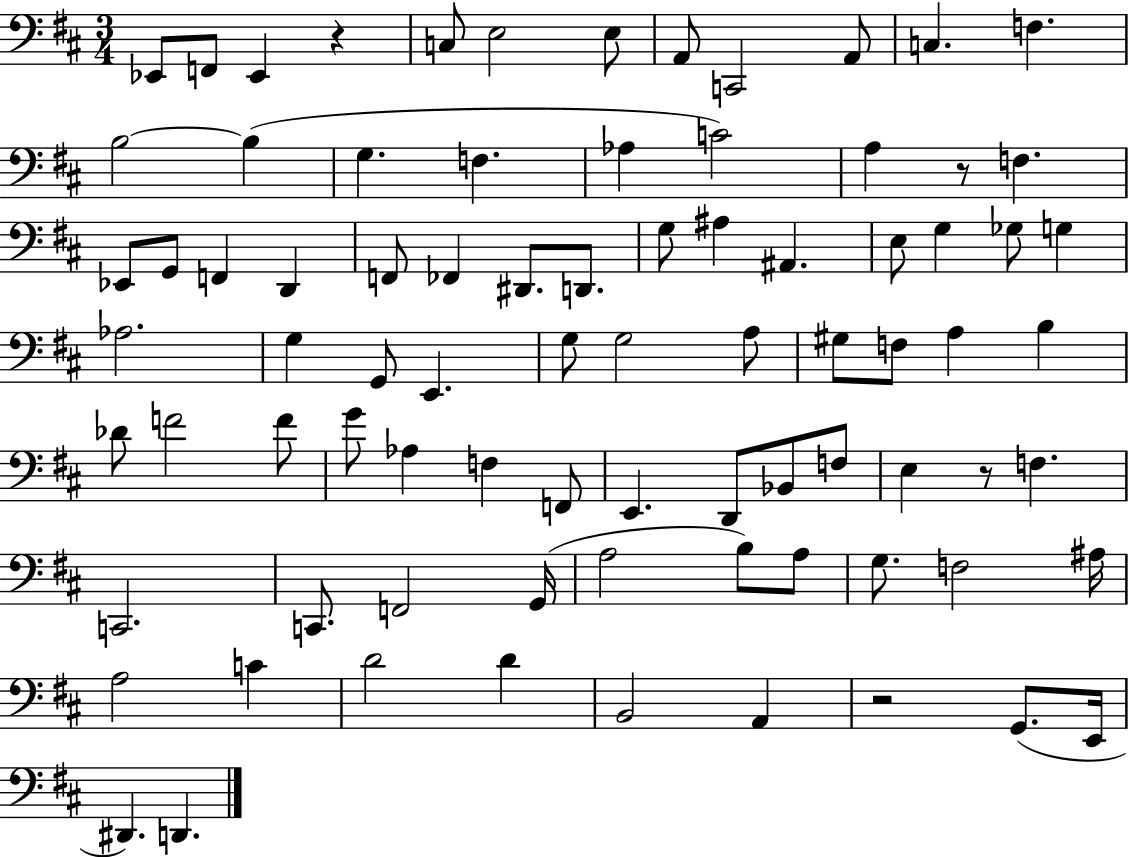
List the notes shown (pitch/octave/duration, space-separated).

Eb2/e F2/e Eb2/q R/q C3/e E3/h E3/e A2/e C2/h A2/e C3/q. F3/q. B3/h B3/q G3/q. F3/q. Ab3/q C4/h A3/q R/e F3/q. Eb2/e G2/e F2/q D2/q F2/e Fb2/q D#2/e. D2/e. G3/e A#3/q A#2/q. E3/e G3/q Gb3/e G3/q Ab3/h. G3/q G2/e E2/q. G3/e G3/h A3/e G#3/e F3/e A3/q B3/q Db4/e F4/h F4/e G4/e Ab3/q F3/q F2/e E2/q. D2/e Bb2/e F3/e E3/q R/e F3/q. C2/h. C2/e. F2/h G2/s A3/h B3/e A3/e G3/e. F3/h A#3/s A3/h C4/q D4/h D4/q B2/h A2/q R/h G2/e. E2/s D#2/q. D2/q.